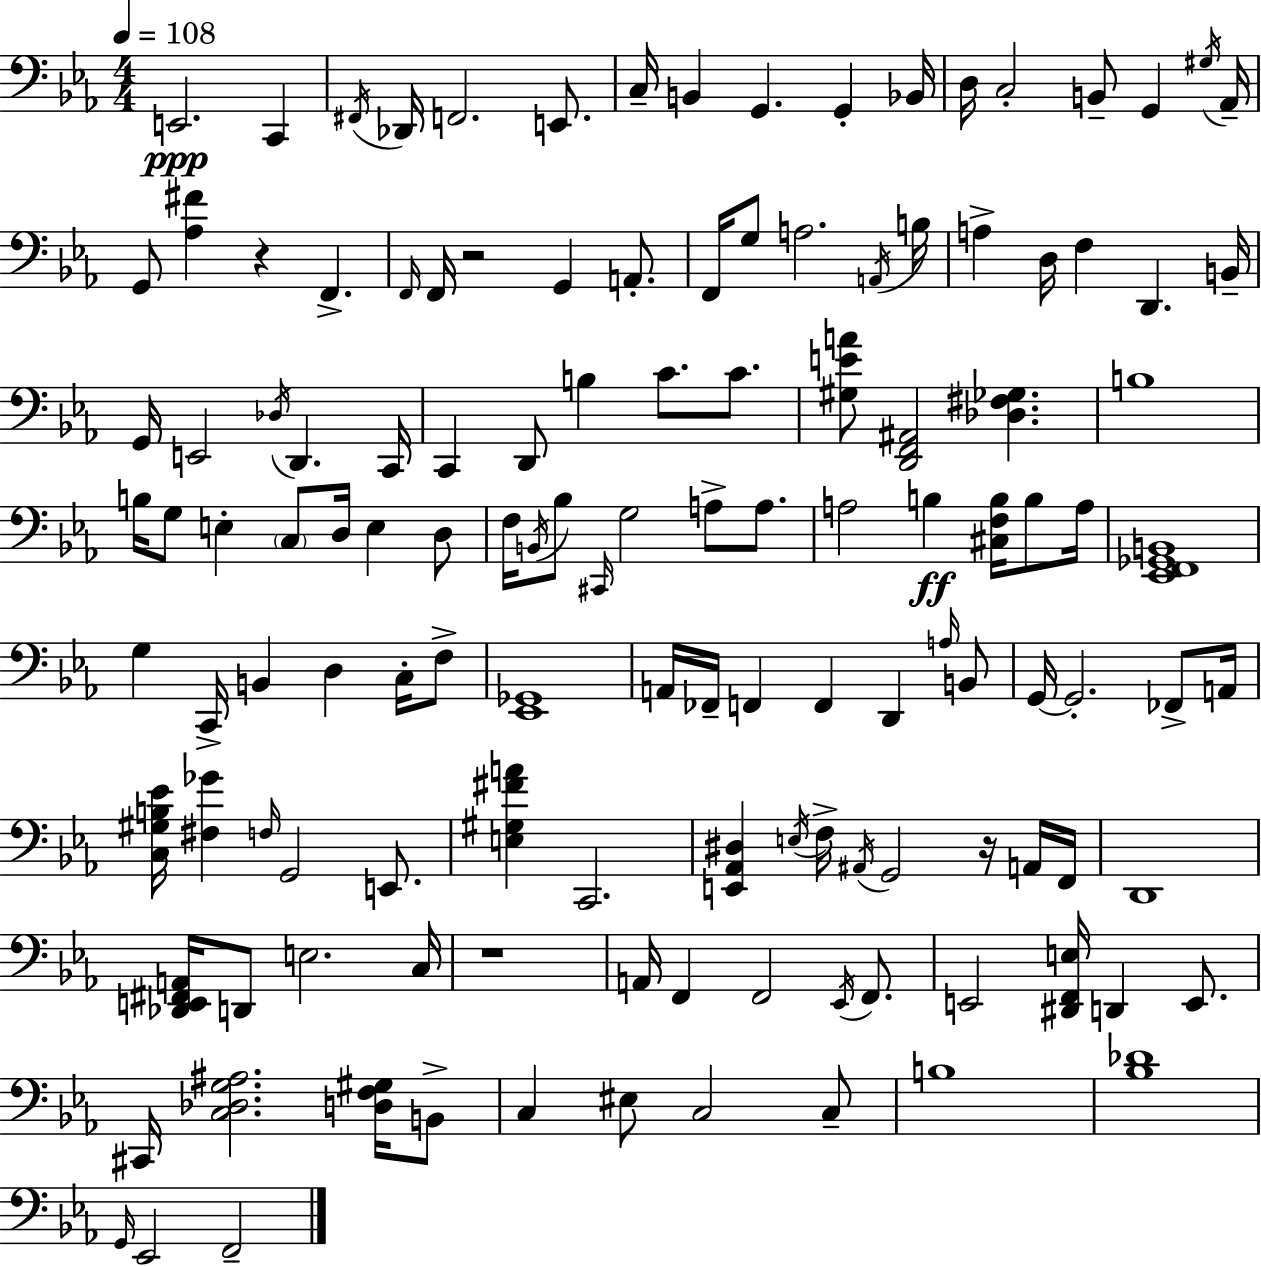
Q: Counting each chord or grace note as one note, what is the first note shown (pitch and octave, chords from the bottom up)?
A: E2